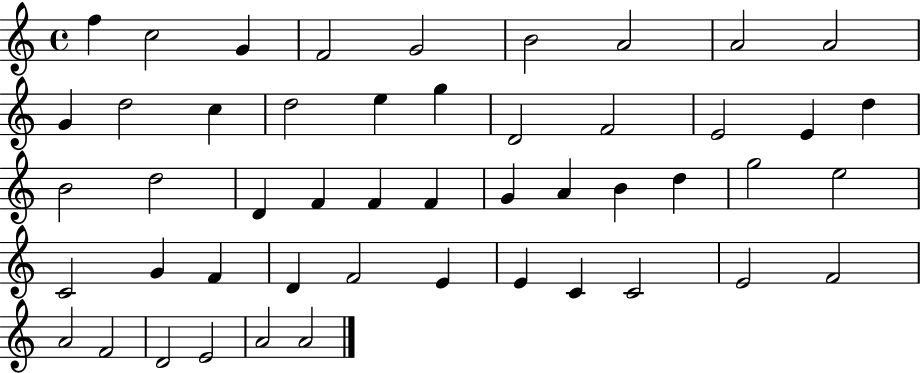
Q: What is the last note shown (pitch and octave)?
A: A4